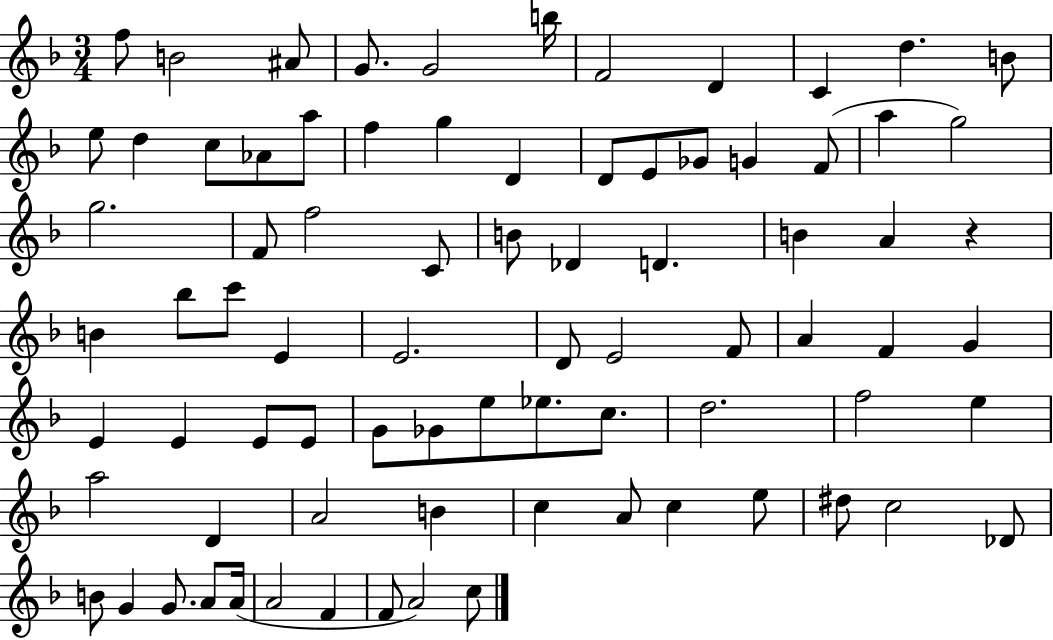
F5/e B4/h A#4/e G4/e. G4/h B5/s F4/h D4/q C4/q D5/q. B4/e E5/e D5/q C5/e Ab4/e A5/e F5/q G5/q D4/q D4/e E4/e Gb4/e G4/q F4/e A5/q G5/h G5/h. F4/e F5/h C4/e B4/e Db4/q D4/q. B4/q A4/q R/q B4/q Bb5/e C6/e E4/q E4/h. D4/e E4/h F4/e A4/q F4/q G4/q E4/q E4/q E4/e E4/e G4/e Gb4/e E5/e Eb5/e. C5/e. D5/h. F5/h E5/q A5/h D4/q A4/h B4/q C5/q A4/e C5/q E5/e D#5/e C5/h Db4/e B4/e G4/q G4/e. A4/e A4/s A4/h F4/q F4/e A4/h C5/e